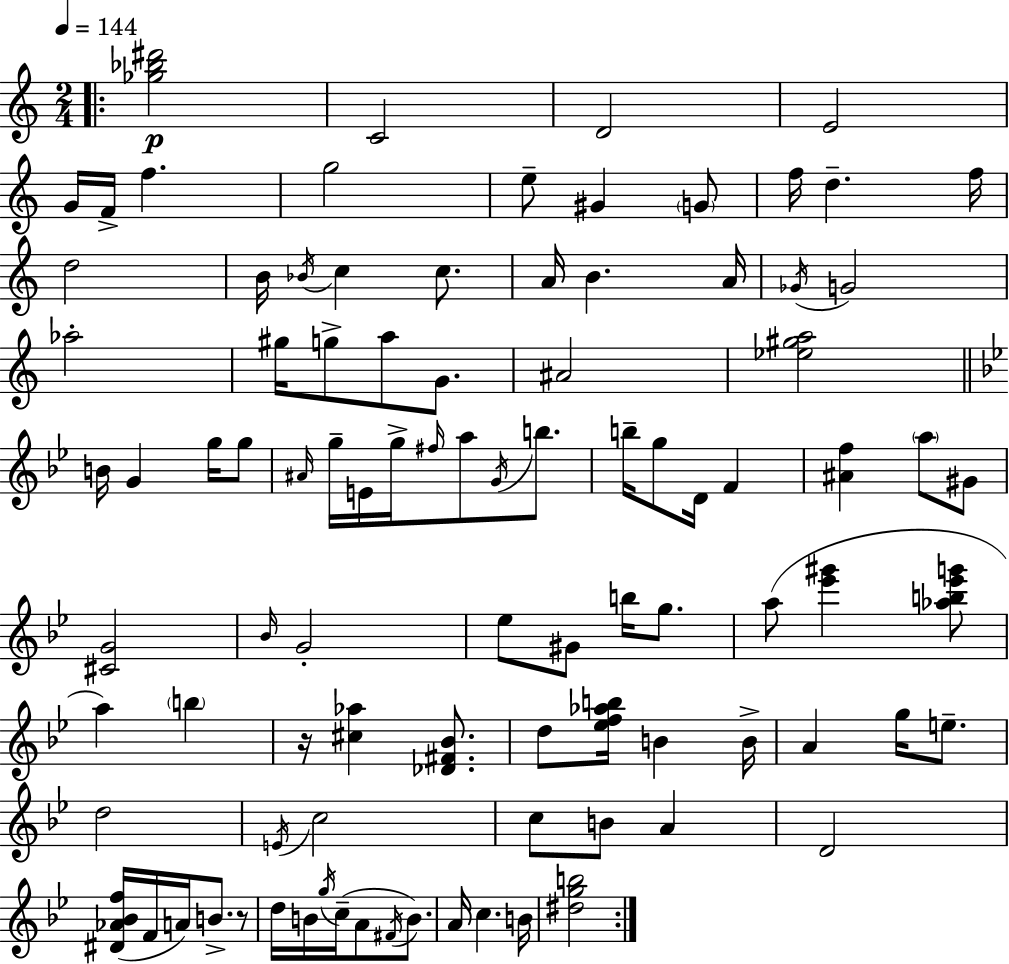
[Gb5,Bb5,D#6]/h C4/h D4/h E4/h G4/s F4/s F5/q. G5/h E5/e G#4/q G4/e F5/s D5/q. F5/s D5/h B4/s {Bb4/s} C5/q C5/e. A4/s B4/q. A4/s {Gb4/s} G4/h Ab5/h G#5/s G5/e A5/e G4/e. A#4/h [Eb5,G#5,A5]/h B4/s G4/q G5/s G5/e {A#4/s} G5/s E4/s G5/s {F#5/s} A5/e {G4/s} B5/e. B5/s G5/e D4/s F4/q [A#4,F5]/q A5/e G#4/e [C#4,G4]/h {Bb4/s} G4/h Eb5/e G#4/e B5/s G5/e. A5/e [Eb6,G#6]/q [Ab5,B5,Eb6,G6]/e A5/q B5/q R/s [C#5,Ab5]/q [Db4,F#4,Bb4]/e. D5/e [Eb5,F5,Ab5,B5]/s B4/q B4/s A4/q G5/s E5/e. D5/h {E4/s} C5/h C5/e B4/e A4/q D4/h [D#4,Ab4,Bb4,F5]/s F4/s A4/s B4/e. R/e D5/s B4/s {G5/s} C5/s A4/e {F#4/s} B4/e. A4/s C5/q. B4/s [D#5,G5,B5]/h